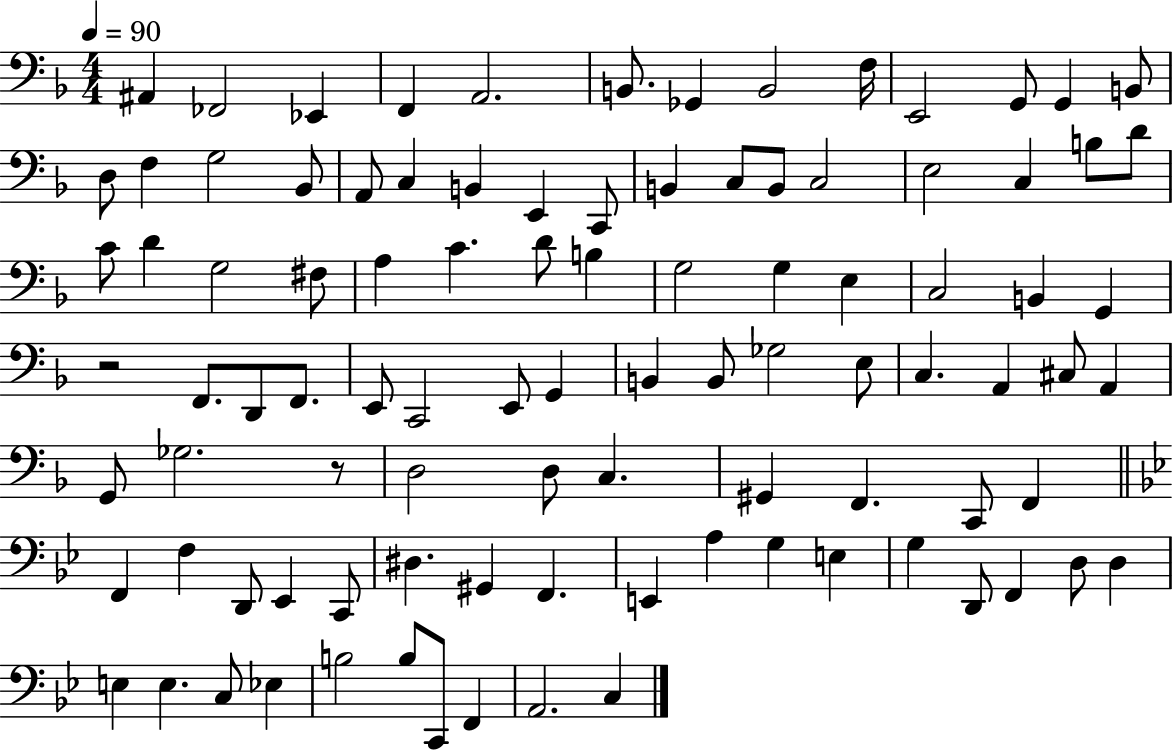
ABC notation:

X:1
T:
M:4/4
L:1/8
Q:1/4=90
K:F clef=bass
^A,,2 _F,,4 _E,,2 | F,,2 A,,6 | =B,,3/2 _G,,2 =B,,4 F,/2 | E,,4 G,, G,,2 =B,, |
D, F,2 G,4 B,, | A,, C,2 =B,,2 E,,2 C,, | =B,,2 C, =B,, C,4 | E,4 C,2 =B, D |
C D2 G,4 ^F, | A,2 C3 D =B,2 | G,4 G,2 E,2 | C,4 =B,,2 G,,2 |
z4 F,,3/2 D,, F,,3/2 | E,, C,,4 E,, G,,2 | =B,,2 =B,, _G,4 E, | C,3 A,,2 ^C, A,,2 |
G,, _G,6 z | D,4 D, C,3 | ^G,,2 F,,3 C,, F,,2 ||
K:Bb clef=bass
F,,2 F,2 D,, E,,2 C,, | ^D,3 ^G,,2 F,,3 | =E,,2 A,2 G,2 =E,2 | G,2 D,, F,,2 D, D,2 |
=E,2 =E,3 C, _E,2 | =B,4 =B, C,, F,,2 | A,,6 C,2 |]